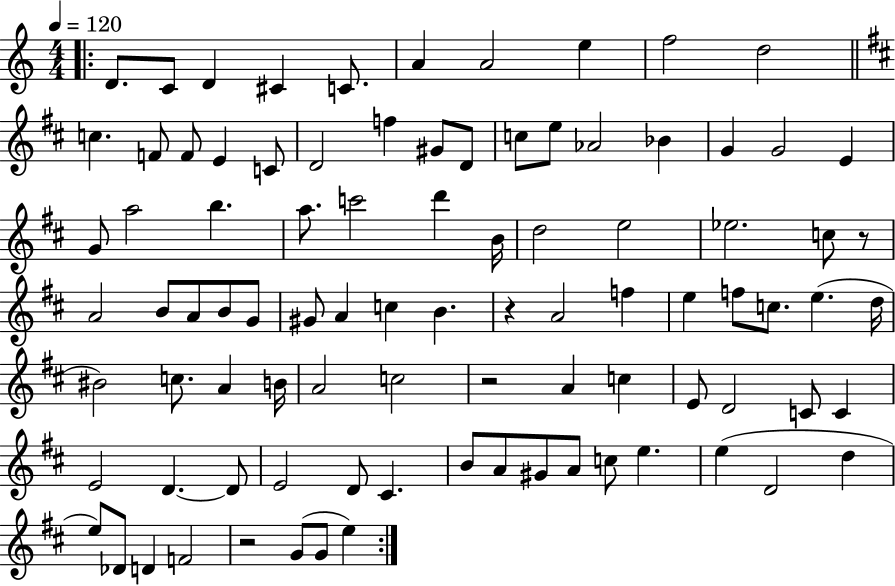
D4/e. C4/e D4/q C#4/q C4/e. A4/q A4/h E5/q F5/h D5/h C5/q. F4/e F4/e E4/q C4/e D4/h F5/q G#4/e D4/e C5/e E5/e Ab4/h Bb4/q G4/q G4/h E4/q G4/e A5/h B5/q. A5/e. C6/h D6/q B4/s D5/h E5/h Eb5/h. C5/e R/e A4/h B4/e A4/e B4/e G4/e G#4/e A4/q C5/q B4/q. R/q A4/h F5/q E5/q F5/e C5/e. E5/q. D5/s B#4/h C5/e. A4/q B4/s A4/h C5/h R/h A4/q C5/q E4/e D4/h C4/e C4/q E4/h D4/q. D4/e E4/h D4/e C#4/q. B4/e A4/e G#4/e A4/e C5/e E5/q. E5/q D4/h D5/q E5/e Db4/e D4/q F4/h R/h G4/e G4/e E5/q